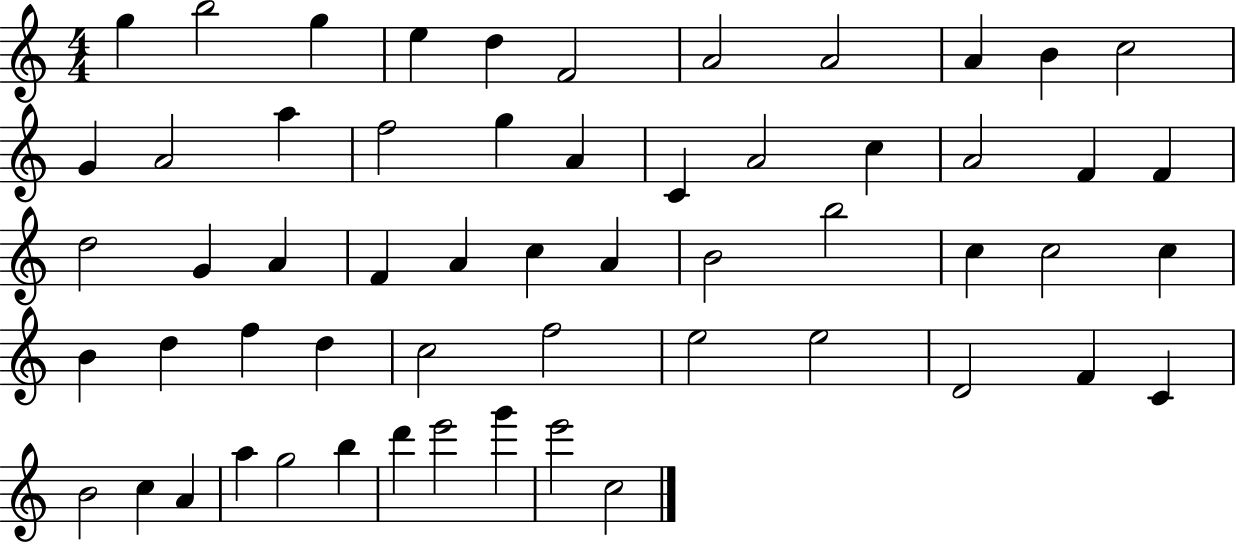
G5/q B5/h G5/q E5/q D5/q F4/h A4/h A4/h A4/q B4/q C5/h G4/q A4/h A5/q F5/h G5/q A4/q C4/q A4/h C5/q A4/h F4/q F4/q D5/h G4/q A4/q F4/q A4/q C5/q A4/q B4/h B5/h C5/q C5/h C5/q B4/q D5/q F5/q D5/q C5/h F5/h E5/h E5/h D4/h F4/q C4/q B4/h C5/q A4/q A5/q G5/h B5/q D6/q E6/h G6/q E6/h C5/h